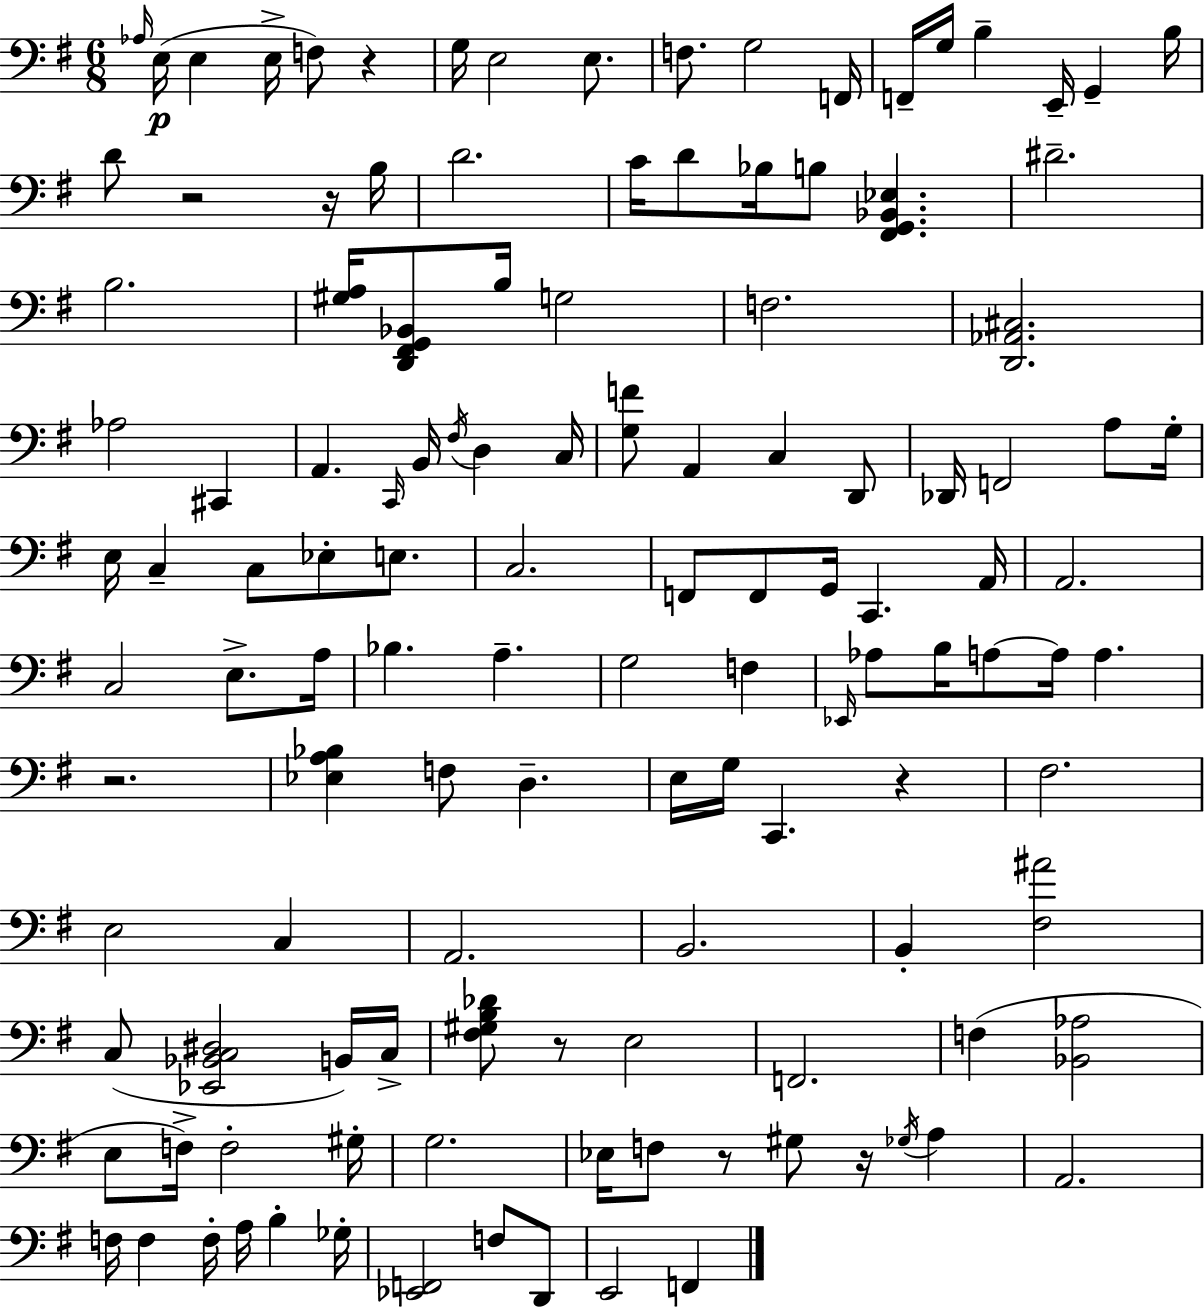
{Ab3/s} E3/s E3/q E3/s F3/e R/q G3/s E3/h E3/e. F3/e. G3/h F2/s F2/s G3/s B3/q E2/s G2/q B3/s D4/e R/h R/s B3/s D4/h. C4/s D4/e Bb3/s B3/e [F#2,G2,Bb2,Eb3]/q. D#4/h. B3/h. [G#3,A3]/s [D2,F#2,G2,Bb2]/e B3/s G3/h F3/h. [D2,Ab2,C#3]/h. Ab3/h C#2/q A2/q. {C2/s} B2/s {F#3/s} D3/q C3/s [G3,F4]/e A2/q C3/q D2/e Db2/s F2/h A3/e G3/s E3/s C3/q C3/e Eb3/e E3/e. C3/h. F2/e F2/e G2/s C2/q. A2/s A2/h. C3/h E3/e. A3/s Bb3/q. A3/q. G3/h F3/q {Eb2/s} Ab3/e B3/s A3/e A3/s A3/q. R/h. [Eb3,A3,Bb3]/q F3/e D3/q. E3/s G3/s C2/q. R/q F#3/h. E3/h C3/q A2/h. B2/h. B2/q [F#3,A#4]/h C3/e [Eb2,Bb2,C3,D#3]/h B2/s C3/s [F#3,G#3,B3,Db4]/e R/e E3/h F2/h. F3/q [Bb2,Ab3]/h E3/e F3/s F3/h G#3/s G3/h. Eb3/s F3/e R/e G#3/e R/s {Gb3/s} A3/q A2/h. F3/s F3/q F3/s A3/s B3/q Gb3/s [Eb2,F2]/h F3/e D2/e E2/h F2/q